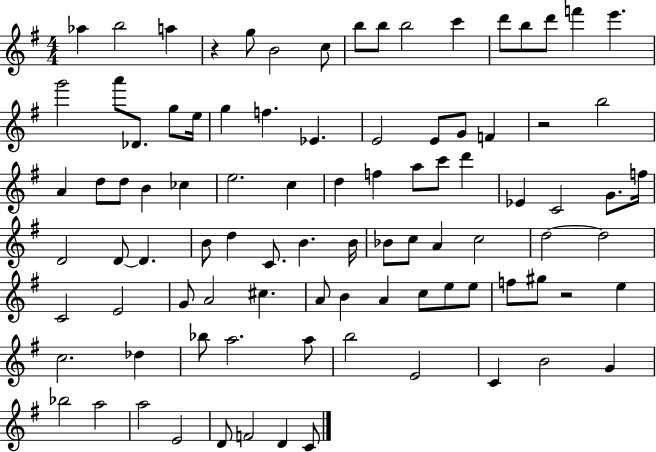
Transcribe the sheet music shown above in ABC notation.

X:1
T:
M:4/4
L:1/8
K:G
_a2 b4 =a2 | z2 g B4 c | b b b4 c'2 | d' b d' =f'2 e'3 |
g'4 a' _D3/2 g e/2 | g2 =f3 _E3 | E4 E G =F2 | z4 b4 |
A2 d d B2 _c2 | e6 c2 | d2 =f2 a c' d'2 | _E2 C4 G3/2 =f/2 |
D4 D- D3 | B d2 C3/2 B3 B/2 | _B c A2 c4 | d4- d4 |
C4 E4 | G A4 ^c3 | A B2 A2 c e e | =f ^g z4 e2 |
c6 _d2 | _b a6 a | b4 E4 | C2 B4 G2 |
_b4 a4 | a4 E4 | D =F4 D2 C |]